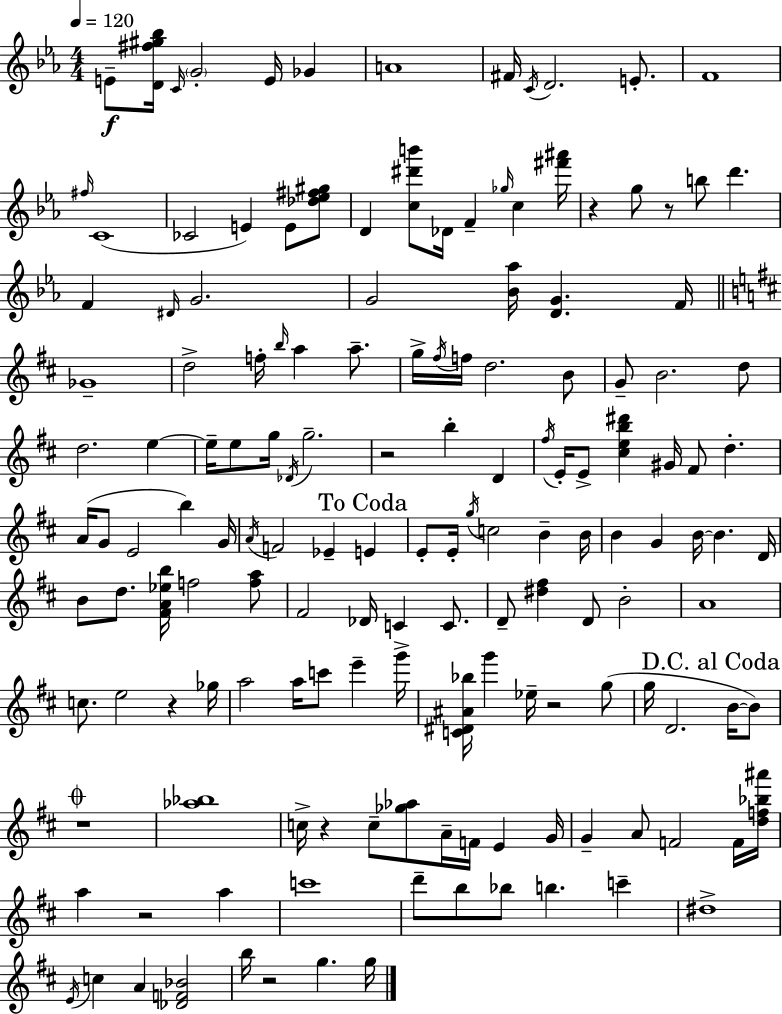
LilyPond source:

{
  \clef treble
  \numericTimeSignature
  \time 4/4
  \key c \minor
  \tempo 4 = 120
  e'8--\f <d' fis'' gis'' bes''>16 \grace { c'16 } \parenthesize g'2-. e'16 ges'4 | a'1 | fis'16 \acciaccatura { c'16 } d'2. e'8.-. | f'1 | \break \grace { fis''16 }( c'1 | ces'2 e'4) e'8 <des'' ees'' fis'' gis''>8 | d'4 <c'' dis''' b'''>8 des'16 f'4-- \grace { ges''16 } c''4 <fis''' ais'''>16 | r4 g''8 r8 b''8 d'''4. | \break f'4 \grace { dis'16 } g'2. | g'2 <bes' aes''>16 <d' g'>4. f'16 | \bar "||" \break \key d \major ges'1-- | d''2-> f''16-. \grace { b''16 } a''4 a''8.-- | g''16-> \acciaccatura { fis''16 } f''16 d''2. b'8 | g'8-- b'2. d''8 | \break d''2. e''4~ | e''16-- e''8 g''16 \acciaccatura { des'16 } g''2.-- | r2 b''4-. d'4 | \acciaccatura { fis''16 } e'16-. e'8-> <cis'' e'' b'' dis'''>4 gis'16 fis'8 d''4.-. | \break a'16( g'8 e'2 b''4) g'16 | \acciaccatura { a'16 } f'2 ees'4-- e'4 | \once \override Score.RehearsalMark.break-visibility = #begin-of-line-invisible \once \override Score.RehearsalMark.self-alignment-X = #RIGHT \mark "To Coda" e'8-. e'16-. \acciaccatura { g''16 } c''2 b'4-- b'16 | b'4 g'4 b'16~ b'4. d'16 | \break b'8 d''8. <fis' a' ees'' b''>16 f''2 <f'' a''>8 | fis'2 des'16 c'4 c'8. | d'8-- <dis'' fis''>4 d'8 b'2-. | a'1 | \break c''8. e''2 r4 ges''16 | a''2 a''16 c'''8 e'''4-- g'''16-> | <c' dis' ais' bes''>16 g'''4 ees''16-- r2 g''8( | g''16 d'2. b'16~ b'8) | \break \once \override Score.RehearsalMark.break-visibility = #begin-of-line-invisible \once \override Score.RehearsalMark.self-alignment-X = #RIGHT \mark "D.C. al Coda" <>^\markup { \musicglyph "scripts.coda" } r1 | <aes'' bes''>1 | c''16-> r4 c''8-- <ges'' aes''>8 a'16-- f'16 e'4 g'16 | g'4-- a'8 f'2 f'16 <d'' f'' bes'' ais'''>16 | \break a''4 r2 a''4 | c'''1 | d'''8-- b''8 bes''8 b''4. c'''4-- | dis''1-> | \break \acciaccatura { e'16 } c''4 a'4 <des' f' bes'>2 | b''16 r2 g''4. g''16 | \bar "|."
}